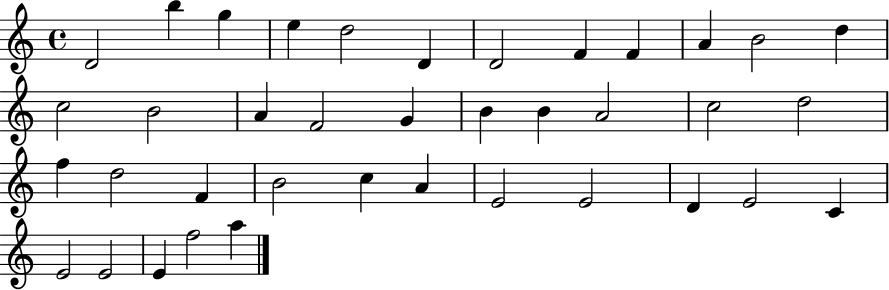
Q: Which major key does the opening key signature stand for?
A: C major